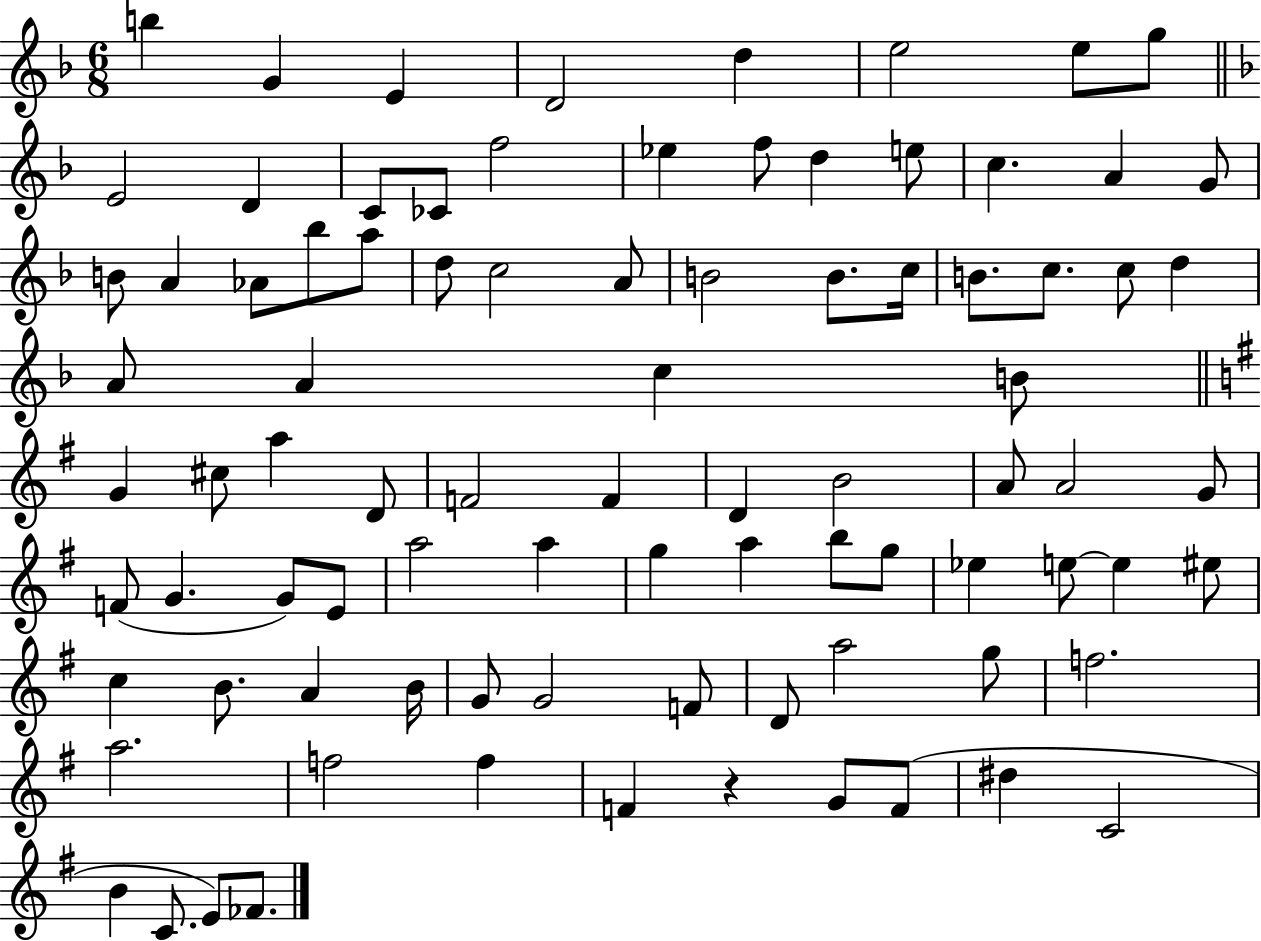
{
  \clef treble
  \numericTimeSignature
  \time 6/8
  \key f \major
  b''4 g'4 e'4 | d'2 d''4 | e''2 e''8 g''8 | \bar "||" \break \key f \major e'2 d'4 | c'8 ces'8 f''2 | ees''4 f''8 d''4 e''8 | c''4. a'4 g'8 | \break b'8 a'4 aes'8 bes''8 a''8 | d''8 c''2 a'8 | b'2 b'8. c''16 | b'8. c''8. c''8 d''4 | \break a'8 a'4 c''4 b'8 | \bar "||" \break \key e \minor g'4 cis''8 a''4 d'8 | f'2 f'4 | d'4 b'2 | a'8 a'2 g'8 | \break f'8( g'4. g'8) e'8 | a''2 a''4 | g''4 a''4 b''8 g''8 | ees''4 e''8~ e''4 eis''8 | \break c''4 b'8. a'4 b'16 | g'8 g'2 f'8 | d'8 a''2 g''8 | f''2. | \break a''2. | f''2 f''4 | f'4 r4 g'8 f'8( | dis''4 c'2 | \break b'4 c'8. e'8) fes'8. | \bar "|."
}